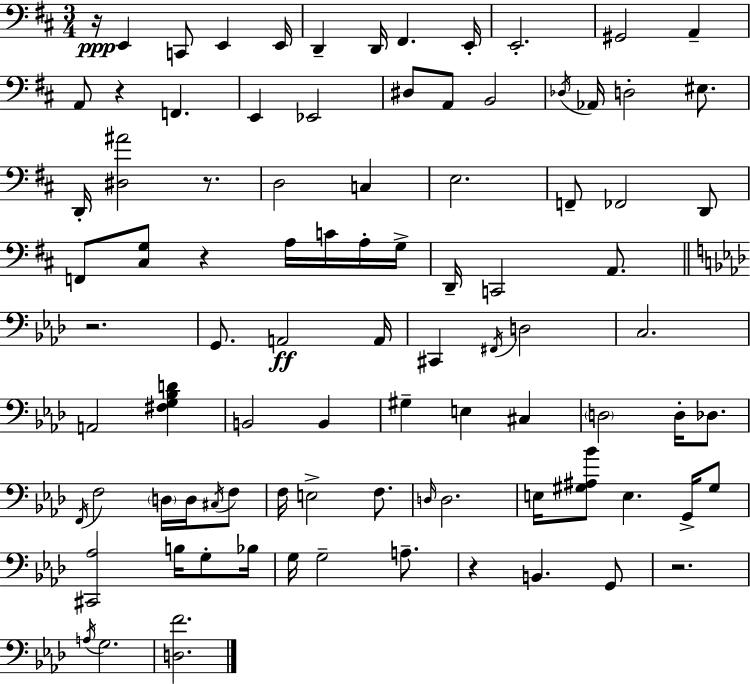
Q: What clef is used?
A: bass